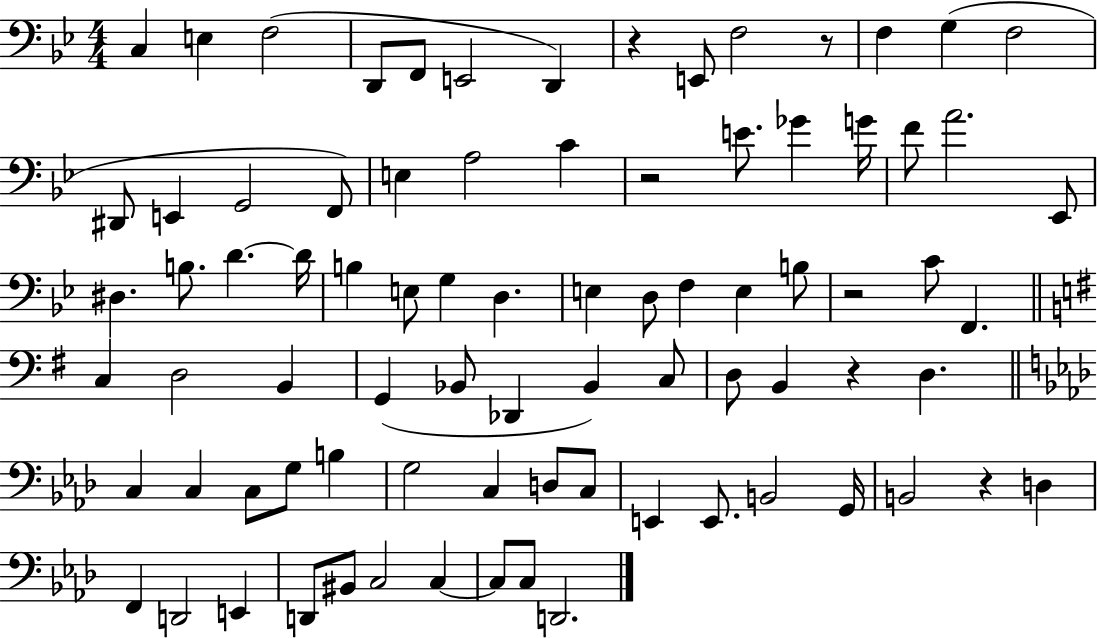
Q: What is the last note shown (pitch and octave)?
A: D2